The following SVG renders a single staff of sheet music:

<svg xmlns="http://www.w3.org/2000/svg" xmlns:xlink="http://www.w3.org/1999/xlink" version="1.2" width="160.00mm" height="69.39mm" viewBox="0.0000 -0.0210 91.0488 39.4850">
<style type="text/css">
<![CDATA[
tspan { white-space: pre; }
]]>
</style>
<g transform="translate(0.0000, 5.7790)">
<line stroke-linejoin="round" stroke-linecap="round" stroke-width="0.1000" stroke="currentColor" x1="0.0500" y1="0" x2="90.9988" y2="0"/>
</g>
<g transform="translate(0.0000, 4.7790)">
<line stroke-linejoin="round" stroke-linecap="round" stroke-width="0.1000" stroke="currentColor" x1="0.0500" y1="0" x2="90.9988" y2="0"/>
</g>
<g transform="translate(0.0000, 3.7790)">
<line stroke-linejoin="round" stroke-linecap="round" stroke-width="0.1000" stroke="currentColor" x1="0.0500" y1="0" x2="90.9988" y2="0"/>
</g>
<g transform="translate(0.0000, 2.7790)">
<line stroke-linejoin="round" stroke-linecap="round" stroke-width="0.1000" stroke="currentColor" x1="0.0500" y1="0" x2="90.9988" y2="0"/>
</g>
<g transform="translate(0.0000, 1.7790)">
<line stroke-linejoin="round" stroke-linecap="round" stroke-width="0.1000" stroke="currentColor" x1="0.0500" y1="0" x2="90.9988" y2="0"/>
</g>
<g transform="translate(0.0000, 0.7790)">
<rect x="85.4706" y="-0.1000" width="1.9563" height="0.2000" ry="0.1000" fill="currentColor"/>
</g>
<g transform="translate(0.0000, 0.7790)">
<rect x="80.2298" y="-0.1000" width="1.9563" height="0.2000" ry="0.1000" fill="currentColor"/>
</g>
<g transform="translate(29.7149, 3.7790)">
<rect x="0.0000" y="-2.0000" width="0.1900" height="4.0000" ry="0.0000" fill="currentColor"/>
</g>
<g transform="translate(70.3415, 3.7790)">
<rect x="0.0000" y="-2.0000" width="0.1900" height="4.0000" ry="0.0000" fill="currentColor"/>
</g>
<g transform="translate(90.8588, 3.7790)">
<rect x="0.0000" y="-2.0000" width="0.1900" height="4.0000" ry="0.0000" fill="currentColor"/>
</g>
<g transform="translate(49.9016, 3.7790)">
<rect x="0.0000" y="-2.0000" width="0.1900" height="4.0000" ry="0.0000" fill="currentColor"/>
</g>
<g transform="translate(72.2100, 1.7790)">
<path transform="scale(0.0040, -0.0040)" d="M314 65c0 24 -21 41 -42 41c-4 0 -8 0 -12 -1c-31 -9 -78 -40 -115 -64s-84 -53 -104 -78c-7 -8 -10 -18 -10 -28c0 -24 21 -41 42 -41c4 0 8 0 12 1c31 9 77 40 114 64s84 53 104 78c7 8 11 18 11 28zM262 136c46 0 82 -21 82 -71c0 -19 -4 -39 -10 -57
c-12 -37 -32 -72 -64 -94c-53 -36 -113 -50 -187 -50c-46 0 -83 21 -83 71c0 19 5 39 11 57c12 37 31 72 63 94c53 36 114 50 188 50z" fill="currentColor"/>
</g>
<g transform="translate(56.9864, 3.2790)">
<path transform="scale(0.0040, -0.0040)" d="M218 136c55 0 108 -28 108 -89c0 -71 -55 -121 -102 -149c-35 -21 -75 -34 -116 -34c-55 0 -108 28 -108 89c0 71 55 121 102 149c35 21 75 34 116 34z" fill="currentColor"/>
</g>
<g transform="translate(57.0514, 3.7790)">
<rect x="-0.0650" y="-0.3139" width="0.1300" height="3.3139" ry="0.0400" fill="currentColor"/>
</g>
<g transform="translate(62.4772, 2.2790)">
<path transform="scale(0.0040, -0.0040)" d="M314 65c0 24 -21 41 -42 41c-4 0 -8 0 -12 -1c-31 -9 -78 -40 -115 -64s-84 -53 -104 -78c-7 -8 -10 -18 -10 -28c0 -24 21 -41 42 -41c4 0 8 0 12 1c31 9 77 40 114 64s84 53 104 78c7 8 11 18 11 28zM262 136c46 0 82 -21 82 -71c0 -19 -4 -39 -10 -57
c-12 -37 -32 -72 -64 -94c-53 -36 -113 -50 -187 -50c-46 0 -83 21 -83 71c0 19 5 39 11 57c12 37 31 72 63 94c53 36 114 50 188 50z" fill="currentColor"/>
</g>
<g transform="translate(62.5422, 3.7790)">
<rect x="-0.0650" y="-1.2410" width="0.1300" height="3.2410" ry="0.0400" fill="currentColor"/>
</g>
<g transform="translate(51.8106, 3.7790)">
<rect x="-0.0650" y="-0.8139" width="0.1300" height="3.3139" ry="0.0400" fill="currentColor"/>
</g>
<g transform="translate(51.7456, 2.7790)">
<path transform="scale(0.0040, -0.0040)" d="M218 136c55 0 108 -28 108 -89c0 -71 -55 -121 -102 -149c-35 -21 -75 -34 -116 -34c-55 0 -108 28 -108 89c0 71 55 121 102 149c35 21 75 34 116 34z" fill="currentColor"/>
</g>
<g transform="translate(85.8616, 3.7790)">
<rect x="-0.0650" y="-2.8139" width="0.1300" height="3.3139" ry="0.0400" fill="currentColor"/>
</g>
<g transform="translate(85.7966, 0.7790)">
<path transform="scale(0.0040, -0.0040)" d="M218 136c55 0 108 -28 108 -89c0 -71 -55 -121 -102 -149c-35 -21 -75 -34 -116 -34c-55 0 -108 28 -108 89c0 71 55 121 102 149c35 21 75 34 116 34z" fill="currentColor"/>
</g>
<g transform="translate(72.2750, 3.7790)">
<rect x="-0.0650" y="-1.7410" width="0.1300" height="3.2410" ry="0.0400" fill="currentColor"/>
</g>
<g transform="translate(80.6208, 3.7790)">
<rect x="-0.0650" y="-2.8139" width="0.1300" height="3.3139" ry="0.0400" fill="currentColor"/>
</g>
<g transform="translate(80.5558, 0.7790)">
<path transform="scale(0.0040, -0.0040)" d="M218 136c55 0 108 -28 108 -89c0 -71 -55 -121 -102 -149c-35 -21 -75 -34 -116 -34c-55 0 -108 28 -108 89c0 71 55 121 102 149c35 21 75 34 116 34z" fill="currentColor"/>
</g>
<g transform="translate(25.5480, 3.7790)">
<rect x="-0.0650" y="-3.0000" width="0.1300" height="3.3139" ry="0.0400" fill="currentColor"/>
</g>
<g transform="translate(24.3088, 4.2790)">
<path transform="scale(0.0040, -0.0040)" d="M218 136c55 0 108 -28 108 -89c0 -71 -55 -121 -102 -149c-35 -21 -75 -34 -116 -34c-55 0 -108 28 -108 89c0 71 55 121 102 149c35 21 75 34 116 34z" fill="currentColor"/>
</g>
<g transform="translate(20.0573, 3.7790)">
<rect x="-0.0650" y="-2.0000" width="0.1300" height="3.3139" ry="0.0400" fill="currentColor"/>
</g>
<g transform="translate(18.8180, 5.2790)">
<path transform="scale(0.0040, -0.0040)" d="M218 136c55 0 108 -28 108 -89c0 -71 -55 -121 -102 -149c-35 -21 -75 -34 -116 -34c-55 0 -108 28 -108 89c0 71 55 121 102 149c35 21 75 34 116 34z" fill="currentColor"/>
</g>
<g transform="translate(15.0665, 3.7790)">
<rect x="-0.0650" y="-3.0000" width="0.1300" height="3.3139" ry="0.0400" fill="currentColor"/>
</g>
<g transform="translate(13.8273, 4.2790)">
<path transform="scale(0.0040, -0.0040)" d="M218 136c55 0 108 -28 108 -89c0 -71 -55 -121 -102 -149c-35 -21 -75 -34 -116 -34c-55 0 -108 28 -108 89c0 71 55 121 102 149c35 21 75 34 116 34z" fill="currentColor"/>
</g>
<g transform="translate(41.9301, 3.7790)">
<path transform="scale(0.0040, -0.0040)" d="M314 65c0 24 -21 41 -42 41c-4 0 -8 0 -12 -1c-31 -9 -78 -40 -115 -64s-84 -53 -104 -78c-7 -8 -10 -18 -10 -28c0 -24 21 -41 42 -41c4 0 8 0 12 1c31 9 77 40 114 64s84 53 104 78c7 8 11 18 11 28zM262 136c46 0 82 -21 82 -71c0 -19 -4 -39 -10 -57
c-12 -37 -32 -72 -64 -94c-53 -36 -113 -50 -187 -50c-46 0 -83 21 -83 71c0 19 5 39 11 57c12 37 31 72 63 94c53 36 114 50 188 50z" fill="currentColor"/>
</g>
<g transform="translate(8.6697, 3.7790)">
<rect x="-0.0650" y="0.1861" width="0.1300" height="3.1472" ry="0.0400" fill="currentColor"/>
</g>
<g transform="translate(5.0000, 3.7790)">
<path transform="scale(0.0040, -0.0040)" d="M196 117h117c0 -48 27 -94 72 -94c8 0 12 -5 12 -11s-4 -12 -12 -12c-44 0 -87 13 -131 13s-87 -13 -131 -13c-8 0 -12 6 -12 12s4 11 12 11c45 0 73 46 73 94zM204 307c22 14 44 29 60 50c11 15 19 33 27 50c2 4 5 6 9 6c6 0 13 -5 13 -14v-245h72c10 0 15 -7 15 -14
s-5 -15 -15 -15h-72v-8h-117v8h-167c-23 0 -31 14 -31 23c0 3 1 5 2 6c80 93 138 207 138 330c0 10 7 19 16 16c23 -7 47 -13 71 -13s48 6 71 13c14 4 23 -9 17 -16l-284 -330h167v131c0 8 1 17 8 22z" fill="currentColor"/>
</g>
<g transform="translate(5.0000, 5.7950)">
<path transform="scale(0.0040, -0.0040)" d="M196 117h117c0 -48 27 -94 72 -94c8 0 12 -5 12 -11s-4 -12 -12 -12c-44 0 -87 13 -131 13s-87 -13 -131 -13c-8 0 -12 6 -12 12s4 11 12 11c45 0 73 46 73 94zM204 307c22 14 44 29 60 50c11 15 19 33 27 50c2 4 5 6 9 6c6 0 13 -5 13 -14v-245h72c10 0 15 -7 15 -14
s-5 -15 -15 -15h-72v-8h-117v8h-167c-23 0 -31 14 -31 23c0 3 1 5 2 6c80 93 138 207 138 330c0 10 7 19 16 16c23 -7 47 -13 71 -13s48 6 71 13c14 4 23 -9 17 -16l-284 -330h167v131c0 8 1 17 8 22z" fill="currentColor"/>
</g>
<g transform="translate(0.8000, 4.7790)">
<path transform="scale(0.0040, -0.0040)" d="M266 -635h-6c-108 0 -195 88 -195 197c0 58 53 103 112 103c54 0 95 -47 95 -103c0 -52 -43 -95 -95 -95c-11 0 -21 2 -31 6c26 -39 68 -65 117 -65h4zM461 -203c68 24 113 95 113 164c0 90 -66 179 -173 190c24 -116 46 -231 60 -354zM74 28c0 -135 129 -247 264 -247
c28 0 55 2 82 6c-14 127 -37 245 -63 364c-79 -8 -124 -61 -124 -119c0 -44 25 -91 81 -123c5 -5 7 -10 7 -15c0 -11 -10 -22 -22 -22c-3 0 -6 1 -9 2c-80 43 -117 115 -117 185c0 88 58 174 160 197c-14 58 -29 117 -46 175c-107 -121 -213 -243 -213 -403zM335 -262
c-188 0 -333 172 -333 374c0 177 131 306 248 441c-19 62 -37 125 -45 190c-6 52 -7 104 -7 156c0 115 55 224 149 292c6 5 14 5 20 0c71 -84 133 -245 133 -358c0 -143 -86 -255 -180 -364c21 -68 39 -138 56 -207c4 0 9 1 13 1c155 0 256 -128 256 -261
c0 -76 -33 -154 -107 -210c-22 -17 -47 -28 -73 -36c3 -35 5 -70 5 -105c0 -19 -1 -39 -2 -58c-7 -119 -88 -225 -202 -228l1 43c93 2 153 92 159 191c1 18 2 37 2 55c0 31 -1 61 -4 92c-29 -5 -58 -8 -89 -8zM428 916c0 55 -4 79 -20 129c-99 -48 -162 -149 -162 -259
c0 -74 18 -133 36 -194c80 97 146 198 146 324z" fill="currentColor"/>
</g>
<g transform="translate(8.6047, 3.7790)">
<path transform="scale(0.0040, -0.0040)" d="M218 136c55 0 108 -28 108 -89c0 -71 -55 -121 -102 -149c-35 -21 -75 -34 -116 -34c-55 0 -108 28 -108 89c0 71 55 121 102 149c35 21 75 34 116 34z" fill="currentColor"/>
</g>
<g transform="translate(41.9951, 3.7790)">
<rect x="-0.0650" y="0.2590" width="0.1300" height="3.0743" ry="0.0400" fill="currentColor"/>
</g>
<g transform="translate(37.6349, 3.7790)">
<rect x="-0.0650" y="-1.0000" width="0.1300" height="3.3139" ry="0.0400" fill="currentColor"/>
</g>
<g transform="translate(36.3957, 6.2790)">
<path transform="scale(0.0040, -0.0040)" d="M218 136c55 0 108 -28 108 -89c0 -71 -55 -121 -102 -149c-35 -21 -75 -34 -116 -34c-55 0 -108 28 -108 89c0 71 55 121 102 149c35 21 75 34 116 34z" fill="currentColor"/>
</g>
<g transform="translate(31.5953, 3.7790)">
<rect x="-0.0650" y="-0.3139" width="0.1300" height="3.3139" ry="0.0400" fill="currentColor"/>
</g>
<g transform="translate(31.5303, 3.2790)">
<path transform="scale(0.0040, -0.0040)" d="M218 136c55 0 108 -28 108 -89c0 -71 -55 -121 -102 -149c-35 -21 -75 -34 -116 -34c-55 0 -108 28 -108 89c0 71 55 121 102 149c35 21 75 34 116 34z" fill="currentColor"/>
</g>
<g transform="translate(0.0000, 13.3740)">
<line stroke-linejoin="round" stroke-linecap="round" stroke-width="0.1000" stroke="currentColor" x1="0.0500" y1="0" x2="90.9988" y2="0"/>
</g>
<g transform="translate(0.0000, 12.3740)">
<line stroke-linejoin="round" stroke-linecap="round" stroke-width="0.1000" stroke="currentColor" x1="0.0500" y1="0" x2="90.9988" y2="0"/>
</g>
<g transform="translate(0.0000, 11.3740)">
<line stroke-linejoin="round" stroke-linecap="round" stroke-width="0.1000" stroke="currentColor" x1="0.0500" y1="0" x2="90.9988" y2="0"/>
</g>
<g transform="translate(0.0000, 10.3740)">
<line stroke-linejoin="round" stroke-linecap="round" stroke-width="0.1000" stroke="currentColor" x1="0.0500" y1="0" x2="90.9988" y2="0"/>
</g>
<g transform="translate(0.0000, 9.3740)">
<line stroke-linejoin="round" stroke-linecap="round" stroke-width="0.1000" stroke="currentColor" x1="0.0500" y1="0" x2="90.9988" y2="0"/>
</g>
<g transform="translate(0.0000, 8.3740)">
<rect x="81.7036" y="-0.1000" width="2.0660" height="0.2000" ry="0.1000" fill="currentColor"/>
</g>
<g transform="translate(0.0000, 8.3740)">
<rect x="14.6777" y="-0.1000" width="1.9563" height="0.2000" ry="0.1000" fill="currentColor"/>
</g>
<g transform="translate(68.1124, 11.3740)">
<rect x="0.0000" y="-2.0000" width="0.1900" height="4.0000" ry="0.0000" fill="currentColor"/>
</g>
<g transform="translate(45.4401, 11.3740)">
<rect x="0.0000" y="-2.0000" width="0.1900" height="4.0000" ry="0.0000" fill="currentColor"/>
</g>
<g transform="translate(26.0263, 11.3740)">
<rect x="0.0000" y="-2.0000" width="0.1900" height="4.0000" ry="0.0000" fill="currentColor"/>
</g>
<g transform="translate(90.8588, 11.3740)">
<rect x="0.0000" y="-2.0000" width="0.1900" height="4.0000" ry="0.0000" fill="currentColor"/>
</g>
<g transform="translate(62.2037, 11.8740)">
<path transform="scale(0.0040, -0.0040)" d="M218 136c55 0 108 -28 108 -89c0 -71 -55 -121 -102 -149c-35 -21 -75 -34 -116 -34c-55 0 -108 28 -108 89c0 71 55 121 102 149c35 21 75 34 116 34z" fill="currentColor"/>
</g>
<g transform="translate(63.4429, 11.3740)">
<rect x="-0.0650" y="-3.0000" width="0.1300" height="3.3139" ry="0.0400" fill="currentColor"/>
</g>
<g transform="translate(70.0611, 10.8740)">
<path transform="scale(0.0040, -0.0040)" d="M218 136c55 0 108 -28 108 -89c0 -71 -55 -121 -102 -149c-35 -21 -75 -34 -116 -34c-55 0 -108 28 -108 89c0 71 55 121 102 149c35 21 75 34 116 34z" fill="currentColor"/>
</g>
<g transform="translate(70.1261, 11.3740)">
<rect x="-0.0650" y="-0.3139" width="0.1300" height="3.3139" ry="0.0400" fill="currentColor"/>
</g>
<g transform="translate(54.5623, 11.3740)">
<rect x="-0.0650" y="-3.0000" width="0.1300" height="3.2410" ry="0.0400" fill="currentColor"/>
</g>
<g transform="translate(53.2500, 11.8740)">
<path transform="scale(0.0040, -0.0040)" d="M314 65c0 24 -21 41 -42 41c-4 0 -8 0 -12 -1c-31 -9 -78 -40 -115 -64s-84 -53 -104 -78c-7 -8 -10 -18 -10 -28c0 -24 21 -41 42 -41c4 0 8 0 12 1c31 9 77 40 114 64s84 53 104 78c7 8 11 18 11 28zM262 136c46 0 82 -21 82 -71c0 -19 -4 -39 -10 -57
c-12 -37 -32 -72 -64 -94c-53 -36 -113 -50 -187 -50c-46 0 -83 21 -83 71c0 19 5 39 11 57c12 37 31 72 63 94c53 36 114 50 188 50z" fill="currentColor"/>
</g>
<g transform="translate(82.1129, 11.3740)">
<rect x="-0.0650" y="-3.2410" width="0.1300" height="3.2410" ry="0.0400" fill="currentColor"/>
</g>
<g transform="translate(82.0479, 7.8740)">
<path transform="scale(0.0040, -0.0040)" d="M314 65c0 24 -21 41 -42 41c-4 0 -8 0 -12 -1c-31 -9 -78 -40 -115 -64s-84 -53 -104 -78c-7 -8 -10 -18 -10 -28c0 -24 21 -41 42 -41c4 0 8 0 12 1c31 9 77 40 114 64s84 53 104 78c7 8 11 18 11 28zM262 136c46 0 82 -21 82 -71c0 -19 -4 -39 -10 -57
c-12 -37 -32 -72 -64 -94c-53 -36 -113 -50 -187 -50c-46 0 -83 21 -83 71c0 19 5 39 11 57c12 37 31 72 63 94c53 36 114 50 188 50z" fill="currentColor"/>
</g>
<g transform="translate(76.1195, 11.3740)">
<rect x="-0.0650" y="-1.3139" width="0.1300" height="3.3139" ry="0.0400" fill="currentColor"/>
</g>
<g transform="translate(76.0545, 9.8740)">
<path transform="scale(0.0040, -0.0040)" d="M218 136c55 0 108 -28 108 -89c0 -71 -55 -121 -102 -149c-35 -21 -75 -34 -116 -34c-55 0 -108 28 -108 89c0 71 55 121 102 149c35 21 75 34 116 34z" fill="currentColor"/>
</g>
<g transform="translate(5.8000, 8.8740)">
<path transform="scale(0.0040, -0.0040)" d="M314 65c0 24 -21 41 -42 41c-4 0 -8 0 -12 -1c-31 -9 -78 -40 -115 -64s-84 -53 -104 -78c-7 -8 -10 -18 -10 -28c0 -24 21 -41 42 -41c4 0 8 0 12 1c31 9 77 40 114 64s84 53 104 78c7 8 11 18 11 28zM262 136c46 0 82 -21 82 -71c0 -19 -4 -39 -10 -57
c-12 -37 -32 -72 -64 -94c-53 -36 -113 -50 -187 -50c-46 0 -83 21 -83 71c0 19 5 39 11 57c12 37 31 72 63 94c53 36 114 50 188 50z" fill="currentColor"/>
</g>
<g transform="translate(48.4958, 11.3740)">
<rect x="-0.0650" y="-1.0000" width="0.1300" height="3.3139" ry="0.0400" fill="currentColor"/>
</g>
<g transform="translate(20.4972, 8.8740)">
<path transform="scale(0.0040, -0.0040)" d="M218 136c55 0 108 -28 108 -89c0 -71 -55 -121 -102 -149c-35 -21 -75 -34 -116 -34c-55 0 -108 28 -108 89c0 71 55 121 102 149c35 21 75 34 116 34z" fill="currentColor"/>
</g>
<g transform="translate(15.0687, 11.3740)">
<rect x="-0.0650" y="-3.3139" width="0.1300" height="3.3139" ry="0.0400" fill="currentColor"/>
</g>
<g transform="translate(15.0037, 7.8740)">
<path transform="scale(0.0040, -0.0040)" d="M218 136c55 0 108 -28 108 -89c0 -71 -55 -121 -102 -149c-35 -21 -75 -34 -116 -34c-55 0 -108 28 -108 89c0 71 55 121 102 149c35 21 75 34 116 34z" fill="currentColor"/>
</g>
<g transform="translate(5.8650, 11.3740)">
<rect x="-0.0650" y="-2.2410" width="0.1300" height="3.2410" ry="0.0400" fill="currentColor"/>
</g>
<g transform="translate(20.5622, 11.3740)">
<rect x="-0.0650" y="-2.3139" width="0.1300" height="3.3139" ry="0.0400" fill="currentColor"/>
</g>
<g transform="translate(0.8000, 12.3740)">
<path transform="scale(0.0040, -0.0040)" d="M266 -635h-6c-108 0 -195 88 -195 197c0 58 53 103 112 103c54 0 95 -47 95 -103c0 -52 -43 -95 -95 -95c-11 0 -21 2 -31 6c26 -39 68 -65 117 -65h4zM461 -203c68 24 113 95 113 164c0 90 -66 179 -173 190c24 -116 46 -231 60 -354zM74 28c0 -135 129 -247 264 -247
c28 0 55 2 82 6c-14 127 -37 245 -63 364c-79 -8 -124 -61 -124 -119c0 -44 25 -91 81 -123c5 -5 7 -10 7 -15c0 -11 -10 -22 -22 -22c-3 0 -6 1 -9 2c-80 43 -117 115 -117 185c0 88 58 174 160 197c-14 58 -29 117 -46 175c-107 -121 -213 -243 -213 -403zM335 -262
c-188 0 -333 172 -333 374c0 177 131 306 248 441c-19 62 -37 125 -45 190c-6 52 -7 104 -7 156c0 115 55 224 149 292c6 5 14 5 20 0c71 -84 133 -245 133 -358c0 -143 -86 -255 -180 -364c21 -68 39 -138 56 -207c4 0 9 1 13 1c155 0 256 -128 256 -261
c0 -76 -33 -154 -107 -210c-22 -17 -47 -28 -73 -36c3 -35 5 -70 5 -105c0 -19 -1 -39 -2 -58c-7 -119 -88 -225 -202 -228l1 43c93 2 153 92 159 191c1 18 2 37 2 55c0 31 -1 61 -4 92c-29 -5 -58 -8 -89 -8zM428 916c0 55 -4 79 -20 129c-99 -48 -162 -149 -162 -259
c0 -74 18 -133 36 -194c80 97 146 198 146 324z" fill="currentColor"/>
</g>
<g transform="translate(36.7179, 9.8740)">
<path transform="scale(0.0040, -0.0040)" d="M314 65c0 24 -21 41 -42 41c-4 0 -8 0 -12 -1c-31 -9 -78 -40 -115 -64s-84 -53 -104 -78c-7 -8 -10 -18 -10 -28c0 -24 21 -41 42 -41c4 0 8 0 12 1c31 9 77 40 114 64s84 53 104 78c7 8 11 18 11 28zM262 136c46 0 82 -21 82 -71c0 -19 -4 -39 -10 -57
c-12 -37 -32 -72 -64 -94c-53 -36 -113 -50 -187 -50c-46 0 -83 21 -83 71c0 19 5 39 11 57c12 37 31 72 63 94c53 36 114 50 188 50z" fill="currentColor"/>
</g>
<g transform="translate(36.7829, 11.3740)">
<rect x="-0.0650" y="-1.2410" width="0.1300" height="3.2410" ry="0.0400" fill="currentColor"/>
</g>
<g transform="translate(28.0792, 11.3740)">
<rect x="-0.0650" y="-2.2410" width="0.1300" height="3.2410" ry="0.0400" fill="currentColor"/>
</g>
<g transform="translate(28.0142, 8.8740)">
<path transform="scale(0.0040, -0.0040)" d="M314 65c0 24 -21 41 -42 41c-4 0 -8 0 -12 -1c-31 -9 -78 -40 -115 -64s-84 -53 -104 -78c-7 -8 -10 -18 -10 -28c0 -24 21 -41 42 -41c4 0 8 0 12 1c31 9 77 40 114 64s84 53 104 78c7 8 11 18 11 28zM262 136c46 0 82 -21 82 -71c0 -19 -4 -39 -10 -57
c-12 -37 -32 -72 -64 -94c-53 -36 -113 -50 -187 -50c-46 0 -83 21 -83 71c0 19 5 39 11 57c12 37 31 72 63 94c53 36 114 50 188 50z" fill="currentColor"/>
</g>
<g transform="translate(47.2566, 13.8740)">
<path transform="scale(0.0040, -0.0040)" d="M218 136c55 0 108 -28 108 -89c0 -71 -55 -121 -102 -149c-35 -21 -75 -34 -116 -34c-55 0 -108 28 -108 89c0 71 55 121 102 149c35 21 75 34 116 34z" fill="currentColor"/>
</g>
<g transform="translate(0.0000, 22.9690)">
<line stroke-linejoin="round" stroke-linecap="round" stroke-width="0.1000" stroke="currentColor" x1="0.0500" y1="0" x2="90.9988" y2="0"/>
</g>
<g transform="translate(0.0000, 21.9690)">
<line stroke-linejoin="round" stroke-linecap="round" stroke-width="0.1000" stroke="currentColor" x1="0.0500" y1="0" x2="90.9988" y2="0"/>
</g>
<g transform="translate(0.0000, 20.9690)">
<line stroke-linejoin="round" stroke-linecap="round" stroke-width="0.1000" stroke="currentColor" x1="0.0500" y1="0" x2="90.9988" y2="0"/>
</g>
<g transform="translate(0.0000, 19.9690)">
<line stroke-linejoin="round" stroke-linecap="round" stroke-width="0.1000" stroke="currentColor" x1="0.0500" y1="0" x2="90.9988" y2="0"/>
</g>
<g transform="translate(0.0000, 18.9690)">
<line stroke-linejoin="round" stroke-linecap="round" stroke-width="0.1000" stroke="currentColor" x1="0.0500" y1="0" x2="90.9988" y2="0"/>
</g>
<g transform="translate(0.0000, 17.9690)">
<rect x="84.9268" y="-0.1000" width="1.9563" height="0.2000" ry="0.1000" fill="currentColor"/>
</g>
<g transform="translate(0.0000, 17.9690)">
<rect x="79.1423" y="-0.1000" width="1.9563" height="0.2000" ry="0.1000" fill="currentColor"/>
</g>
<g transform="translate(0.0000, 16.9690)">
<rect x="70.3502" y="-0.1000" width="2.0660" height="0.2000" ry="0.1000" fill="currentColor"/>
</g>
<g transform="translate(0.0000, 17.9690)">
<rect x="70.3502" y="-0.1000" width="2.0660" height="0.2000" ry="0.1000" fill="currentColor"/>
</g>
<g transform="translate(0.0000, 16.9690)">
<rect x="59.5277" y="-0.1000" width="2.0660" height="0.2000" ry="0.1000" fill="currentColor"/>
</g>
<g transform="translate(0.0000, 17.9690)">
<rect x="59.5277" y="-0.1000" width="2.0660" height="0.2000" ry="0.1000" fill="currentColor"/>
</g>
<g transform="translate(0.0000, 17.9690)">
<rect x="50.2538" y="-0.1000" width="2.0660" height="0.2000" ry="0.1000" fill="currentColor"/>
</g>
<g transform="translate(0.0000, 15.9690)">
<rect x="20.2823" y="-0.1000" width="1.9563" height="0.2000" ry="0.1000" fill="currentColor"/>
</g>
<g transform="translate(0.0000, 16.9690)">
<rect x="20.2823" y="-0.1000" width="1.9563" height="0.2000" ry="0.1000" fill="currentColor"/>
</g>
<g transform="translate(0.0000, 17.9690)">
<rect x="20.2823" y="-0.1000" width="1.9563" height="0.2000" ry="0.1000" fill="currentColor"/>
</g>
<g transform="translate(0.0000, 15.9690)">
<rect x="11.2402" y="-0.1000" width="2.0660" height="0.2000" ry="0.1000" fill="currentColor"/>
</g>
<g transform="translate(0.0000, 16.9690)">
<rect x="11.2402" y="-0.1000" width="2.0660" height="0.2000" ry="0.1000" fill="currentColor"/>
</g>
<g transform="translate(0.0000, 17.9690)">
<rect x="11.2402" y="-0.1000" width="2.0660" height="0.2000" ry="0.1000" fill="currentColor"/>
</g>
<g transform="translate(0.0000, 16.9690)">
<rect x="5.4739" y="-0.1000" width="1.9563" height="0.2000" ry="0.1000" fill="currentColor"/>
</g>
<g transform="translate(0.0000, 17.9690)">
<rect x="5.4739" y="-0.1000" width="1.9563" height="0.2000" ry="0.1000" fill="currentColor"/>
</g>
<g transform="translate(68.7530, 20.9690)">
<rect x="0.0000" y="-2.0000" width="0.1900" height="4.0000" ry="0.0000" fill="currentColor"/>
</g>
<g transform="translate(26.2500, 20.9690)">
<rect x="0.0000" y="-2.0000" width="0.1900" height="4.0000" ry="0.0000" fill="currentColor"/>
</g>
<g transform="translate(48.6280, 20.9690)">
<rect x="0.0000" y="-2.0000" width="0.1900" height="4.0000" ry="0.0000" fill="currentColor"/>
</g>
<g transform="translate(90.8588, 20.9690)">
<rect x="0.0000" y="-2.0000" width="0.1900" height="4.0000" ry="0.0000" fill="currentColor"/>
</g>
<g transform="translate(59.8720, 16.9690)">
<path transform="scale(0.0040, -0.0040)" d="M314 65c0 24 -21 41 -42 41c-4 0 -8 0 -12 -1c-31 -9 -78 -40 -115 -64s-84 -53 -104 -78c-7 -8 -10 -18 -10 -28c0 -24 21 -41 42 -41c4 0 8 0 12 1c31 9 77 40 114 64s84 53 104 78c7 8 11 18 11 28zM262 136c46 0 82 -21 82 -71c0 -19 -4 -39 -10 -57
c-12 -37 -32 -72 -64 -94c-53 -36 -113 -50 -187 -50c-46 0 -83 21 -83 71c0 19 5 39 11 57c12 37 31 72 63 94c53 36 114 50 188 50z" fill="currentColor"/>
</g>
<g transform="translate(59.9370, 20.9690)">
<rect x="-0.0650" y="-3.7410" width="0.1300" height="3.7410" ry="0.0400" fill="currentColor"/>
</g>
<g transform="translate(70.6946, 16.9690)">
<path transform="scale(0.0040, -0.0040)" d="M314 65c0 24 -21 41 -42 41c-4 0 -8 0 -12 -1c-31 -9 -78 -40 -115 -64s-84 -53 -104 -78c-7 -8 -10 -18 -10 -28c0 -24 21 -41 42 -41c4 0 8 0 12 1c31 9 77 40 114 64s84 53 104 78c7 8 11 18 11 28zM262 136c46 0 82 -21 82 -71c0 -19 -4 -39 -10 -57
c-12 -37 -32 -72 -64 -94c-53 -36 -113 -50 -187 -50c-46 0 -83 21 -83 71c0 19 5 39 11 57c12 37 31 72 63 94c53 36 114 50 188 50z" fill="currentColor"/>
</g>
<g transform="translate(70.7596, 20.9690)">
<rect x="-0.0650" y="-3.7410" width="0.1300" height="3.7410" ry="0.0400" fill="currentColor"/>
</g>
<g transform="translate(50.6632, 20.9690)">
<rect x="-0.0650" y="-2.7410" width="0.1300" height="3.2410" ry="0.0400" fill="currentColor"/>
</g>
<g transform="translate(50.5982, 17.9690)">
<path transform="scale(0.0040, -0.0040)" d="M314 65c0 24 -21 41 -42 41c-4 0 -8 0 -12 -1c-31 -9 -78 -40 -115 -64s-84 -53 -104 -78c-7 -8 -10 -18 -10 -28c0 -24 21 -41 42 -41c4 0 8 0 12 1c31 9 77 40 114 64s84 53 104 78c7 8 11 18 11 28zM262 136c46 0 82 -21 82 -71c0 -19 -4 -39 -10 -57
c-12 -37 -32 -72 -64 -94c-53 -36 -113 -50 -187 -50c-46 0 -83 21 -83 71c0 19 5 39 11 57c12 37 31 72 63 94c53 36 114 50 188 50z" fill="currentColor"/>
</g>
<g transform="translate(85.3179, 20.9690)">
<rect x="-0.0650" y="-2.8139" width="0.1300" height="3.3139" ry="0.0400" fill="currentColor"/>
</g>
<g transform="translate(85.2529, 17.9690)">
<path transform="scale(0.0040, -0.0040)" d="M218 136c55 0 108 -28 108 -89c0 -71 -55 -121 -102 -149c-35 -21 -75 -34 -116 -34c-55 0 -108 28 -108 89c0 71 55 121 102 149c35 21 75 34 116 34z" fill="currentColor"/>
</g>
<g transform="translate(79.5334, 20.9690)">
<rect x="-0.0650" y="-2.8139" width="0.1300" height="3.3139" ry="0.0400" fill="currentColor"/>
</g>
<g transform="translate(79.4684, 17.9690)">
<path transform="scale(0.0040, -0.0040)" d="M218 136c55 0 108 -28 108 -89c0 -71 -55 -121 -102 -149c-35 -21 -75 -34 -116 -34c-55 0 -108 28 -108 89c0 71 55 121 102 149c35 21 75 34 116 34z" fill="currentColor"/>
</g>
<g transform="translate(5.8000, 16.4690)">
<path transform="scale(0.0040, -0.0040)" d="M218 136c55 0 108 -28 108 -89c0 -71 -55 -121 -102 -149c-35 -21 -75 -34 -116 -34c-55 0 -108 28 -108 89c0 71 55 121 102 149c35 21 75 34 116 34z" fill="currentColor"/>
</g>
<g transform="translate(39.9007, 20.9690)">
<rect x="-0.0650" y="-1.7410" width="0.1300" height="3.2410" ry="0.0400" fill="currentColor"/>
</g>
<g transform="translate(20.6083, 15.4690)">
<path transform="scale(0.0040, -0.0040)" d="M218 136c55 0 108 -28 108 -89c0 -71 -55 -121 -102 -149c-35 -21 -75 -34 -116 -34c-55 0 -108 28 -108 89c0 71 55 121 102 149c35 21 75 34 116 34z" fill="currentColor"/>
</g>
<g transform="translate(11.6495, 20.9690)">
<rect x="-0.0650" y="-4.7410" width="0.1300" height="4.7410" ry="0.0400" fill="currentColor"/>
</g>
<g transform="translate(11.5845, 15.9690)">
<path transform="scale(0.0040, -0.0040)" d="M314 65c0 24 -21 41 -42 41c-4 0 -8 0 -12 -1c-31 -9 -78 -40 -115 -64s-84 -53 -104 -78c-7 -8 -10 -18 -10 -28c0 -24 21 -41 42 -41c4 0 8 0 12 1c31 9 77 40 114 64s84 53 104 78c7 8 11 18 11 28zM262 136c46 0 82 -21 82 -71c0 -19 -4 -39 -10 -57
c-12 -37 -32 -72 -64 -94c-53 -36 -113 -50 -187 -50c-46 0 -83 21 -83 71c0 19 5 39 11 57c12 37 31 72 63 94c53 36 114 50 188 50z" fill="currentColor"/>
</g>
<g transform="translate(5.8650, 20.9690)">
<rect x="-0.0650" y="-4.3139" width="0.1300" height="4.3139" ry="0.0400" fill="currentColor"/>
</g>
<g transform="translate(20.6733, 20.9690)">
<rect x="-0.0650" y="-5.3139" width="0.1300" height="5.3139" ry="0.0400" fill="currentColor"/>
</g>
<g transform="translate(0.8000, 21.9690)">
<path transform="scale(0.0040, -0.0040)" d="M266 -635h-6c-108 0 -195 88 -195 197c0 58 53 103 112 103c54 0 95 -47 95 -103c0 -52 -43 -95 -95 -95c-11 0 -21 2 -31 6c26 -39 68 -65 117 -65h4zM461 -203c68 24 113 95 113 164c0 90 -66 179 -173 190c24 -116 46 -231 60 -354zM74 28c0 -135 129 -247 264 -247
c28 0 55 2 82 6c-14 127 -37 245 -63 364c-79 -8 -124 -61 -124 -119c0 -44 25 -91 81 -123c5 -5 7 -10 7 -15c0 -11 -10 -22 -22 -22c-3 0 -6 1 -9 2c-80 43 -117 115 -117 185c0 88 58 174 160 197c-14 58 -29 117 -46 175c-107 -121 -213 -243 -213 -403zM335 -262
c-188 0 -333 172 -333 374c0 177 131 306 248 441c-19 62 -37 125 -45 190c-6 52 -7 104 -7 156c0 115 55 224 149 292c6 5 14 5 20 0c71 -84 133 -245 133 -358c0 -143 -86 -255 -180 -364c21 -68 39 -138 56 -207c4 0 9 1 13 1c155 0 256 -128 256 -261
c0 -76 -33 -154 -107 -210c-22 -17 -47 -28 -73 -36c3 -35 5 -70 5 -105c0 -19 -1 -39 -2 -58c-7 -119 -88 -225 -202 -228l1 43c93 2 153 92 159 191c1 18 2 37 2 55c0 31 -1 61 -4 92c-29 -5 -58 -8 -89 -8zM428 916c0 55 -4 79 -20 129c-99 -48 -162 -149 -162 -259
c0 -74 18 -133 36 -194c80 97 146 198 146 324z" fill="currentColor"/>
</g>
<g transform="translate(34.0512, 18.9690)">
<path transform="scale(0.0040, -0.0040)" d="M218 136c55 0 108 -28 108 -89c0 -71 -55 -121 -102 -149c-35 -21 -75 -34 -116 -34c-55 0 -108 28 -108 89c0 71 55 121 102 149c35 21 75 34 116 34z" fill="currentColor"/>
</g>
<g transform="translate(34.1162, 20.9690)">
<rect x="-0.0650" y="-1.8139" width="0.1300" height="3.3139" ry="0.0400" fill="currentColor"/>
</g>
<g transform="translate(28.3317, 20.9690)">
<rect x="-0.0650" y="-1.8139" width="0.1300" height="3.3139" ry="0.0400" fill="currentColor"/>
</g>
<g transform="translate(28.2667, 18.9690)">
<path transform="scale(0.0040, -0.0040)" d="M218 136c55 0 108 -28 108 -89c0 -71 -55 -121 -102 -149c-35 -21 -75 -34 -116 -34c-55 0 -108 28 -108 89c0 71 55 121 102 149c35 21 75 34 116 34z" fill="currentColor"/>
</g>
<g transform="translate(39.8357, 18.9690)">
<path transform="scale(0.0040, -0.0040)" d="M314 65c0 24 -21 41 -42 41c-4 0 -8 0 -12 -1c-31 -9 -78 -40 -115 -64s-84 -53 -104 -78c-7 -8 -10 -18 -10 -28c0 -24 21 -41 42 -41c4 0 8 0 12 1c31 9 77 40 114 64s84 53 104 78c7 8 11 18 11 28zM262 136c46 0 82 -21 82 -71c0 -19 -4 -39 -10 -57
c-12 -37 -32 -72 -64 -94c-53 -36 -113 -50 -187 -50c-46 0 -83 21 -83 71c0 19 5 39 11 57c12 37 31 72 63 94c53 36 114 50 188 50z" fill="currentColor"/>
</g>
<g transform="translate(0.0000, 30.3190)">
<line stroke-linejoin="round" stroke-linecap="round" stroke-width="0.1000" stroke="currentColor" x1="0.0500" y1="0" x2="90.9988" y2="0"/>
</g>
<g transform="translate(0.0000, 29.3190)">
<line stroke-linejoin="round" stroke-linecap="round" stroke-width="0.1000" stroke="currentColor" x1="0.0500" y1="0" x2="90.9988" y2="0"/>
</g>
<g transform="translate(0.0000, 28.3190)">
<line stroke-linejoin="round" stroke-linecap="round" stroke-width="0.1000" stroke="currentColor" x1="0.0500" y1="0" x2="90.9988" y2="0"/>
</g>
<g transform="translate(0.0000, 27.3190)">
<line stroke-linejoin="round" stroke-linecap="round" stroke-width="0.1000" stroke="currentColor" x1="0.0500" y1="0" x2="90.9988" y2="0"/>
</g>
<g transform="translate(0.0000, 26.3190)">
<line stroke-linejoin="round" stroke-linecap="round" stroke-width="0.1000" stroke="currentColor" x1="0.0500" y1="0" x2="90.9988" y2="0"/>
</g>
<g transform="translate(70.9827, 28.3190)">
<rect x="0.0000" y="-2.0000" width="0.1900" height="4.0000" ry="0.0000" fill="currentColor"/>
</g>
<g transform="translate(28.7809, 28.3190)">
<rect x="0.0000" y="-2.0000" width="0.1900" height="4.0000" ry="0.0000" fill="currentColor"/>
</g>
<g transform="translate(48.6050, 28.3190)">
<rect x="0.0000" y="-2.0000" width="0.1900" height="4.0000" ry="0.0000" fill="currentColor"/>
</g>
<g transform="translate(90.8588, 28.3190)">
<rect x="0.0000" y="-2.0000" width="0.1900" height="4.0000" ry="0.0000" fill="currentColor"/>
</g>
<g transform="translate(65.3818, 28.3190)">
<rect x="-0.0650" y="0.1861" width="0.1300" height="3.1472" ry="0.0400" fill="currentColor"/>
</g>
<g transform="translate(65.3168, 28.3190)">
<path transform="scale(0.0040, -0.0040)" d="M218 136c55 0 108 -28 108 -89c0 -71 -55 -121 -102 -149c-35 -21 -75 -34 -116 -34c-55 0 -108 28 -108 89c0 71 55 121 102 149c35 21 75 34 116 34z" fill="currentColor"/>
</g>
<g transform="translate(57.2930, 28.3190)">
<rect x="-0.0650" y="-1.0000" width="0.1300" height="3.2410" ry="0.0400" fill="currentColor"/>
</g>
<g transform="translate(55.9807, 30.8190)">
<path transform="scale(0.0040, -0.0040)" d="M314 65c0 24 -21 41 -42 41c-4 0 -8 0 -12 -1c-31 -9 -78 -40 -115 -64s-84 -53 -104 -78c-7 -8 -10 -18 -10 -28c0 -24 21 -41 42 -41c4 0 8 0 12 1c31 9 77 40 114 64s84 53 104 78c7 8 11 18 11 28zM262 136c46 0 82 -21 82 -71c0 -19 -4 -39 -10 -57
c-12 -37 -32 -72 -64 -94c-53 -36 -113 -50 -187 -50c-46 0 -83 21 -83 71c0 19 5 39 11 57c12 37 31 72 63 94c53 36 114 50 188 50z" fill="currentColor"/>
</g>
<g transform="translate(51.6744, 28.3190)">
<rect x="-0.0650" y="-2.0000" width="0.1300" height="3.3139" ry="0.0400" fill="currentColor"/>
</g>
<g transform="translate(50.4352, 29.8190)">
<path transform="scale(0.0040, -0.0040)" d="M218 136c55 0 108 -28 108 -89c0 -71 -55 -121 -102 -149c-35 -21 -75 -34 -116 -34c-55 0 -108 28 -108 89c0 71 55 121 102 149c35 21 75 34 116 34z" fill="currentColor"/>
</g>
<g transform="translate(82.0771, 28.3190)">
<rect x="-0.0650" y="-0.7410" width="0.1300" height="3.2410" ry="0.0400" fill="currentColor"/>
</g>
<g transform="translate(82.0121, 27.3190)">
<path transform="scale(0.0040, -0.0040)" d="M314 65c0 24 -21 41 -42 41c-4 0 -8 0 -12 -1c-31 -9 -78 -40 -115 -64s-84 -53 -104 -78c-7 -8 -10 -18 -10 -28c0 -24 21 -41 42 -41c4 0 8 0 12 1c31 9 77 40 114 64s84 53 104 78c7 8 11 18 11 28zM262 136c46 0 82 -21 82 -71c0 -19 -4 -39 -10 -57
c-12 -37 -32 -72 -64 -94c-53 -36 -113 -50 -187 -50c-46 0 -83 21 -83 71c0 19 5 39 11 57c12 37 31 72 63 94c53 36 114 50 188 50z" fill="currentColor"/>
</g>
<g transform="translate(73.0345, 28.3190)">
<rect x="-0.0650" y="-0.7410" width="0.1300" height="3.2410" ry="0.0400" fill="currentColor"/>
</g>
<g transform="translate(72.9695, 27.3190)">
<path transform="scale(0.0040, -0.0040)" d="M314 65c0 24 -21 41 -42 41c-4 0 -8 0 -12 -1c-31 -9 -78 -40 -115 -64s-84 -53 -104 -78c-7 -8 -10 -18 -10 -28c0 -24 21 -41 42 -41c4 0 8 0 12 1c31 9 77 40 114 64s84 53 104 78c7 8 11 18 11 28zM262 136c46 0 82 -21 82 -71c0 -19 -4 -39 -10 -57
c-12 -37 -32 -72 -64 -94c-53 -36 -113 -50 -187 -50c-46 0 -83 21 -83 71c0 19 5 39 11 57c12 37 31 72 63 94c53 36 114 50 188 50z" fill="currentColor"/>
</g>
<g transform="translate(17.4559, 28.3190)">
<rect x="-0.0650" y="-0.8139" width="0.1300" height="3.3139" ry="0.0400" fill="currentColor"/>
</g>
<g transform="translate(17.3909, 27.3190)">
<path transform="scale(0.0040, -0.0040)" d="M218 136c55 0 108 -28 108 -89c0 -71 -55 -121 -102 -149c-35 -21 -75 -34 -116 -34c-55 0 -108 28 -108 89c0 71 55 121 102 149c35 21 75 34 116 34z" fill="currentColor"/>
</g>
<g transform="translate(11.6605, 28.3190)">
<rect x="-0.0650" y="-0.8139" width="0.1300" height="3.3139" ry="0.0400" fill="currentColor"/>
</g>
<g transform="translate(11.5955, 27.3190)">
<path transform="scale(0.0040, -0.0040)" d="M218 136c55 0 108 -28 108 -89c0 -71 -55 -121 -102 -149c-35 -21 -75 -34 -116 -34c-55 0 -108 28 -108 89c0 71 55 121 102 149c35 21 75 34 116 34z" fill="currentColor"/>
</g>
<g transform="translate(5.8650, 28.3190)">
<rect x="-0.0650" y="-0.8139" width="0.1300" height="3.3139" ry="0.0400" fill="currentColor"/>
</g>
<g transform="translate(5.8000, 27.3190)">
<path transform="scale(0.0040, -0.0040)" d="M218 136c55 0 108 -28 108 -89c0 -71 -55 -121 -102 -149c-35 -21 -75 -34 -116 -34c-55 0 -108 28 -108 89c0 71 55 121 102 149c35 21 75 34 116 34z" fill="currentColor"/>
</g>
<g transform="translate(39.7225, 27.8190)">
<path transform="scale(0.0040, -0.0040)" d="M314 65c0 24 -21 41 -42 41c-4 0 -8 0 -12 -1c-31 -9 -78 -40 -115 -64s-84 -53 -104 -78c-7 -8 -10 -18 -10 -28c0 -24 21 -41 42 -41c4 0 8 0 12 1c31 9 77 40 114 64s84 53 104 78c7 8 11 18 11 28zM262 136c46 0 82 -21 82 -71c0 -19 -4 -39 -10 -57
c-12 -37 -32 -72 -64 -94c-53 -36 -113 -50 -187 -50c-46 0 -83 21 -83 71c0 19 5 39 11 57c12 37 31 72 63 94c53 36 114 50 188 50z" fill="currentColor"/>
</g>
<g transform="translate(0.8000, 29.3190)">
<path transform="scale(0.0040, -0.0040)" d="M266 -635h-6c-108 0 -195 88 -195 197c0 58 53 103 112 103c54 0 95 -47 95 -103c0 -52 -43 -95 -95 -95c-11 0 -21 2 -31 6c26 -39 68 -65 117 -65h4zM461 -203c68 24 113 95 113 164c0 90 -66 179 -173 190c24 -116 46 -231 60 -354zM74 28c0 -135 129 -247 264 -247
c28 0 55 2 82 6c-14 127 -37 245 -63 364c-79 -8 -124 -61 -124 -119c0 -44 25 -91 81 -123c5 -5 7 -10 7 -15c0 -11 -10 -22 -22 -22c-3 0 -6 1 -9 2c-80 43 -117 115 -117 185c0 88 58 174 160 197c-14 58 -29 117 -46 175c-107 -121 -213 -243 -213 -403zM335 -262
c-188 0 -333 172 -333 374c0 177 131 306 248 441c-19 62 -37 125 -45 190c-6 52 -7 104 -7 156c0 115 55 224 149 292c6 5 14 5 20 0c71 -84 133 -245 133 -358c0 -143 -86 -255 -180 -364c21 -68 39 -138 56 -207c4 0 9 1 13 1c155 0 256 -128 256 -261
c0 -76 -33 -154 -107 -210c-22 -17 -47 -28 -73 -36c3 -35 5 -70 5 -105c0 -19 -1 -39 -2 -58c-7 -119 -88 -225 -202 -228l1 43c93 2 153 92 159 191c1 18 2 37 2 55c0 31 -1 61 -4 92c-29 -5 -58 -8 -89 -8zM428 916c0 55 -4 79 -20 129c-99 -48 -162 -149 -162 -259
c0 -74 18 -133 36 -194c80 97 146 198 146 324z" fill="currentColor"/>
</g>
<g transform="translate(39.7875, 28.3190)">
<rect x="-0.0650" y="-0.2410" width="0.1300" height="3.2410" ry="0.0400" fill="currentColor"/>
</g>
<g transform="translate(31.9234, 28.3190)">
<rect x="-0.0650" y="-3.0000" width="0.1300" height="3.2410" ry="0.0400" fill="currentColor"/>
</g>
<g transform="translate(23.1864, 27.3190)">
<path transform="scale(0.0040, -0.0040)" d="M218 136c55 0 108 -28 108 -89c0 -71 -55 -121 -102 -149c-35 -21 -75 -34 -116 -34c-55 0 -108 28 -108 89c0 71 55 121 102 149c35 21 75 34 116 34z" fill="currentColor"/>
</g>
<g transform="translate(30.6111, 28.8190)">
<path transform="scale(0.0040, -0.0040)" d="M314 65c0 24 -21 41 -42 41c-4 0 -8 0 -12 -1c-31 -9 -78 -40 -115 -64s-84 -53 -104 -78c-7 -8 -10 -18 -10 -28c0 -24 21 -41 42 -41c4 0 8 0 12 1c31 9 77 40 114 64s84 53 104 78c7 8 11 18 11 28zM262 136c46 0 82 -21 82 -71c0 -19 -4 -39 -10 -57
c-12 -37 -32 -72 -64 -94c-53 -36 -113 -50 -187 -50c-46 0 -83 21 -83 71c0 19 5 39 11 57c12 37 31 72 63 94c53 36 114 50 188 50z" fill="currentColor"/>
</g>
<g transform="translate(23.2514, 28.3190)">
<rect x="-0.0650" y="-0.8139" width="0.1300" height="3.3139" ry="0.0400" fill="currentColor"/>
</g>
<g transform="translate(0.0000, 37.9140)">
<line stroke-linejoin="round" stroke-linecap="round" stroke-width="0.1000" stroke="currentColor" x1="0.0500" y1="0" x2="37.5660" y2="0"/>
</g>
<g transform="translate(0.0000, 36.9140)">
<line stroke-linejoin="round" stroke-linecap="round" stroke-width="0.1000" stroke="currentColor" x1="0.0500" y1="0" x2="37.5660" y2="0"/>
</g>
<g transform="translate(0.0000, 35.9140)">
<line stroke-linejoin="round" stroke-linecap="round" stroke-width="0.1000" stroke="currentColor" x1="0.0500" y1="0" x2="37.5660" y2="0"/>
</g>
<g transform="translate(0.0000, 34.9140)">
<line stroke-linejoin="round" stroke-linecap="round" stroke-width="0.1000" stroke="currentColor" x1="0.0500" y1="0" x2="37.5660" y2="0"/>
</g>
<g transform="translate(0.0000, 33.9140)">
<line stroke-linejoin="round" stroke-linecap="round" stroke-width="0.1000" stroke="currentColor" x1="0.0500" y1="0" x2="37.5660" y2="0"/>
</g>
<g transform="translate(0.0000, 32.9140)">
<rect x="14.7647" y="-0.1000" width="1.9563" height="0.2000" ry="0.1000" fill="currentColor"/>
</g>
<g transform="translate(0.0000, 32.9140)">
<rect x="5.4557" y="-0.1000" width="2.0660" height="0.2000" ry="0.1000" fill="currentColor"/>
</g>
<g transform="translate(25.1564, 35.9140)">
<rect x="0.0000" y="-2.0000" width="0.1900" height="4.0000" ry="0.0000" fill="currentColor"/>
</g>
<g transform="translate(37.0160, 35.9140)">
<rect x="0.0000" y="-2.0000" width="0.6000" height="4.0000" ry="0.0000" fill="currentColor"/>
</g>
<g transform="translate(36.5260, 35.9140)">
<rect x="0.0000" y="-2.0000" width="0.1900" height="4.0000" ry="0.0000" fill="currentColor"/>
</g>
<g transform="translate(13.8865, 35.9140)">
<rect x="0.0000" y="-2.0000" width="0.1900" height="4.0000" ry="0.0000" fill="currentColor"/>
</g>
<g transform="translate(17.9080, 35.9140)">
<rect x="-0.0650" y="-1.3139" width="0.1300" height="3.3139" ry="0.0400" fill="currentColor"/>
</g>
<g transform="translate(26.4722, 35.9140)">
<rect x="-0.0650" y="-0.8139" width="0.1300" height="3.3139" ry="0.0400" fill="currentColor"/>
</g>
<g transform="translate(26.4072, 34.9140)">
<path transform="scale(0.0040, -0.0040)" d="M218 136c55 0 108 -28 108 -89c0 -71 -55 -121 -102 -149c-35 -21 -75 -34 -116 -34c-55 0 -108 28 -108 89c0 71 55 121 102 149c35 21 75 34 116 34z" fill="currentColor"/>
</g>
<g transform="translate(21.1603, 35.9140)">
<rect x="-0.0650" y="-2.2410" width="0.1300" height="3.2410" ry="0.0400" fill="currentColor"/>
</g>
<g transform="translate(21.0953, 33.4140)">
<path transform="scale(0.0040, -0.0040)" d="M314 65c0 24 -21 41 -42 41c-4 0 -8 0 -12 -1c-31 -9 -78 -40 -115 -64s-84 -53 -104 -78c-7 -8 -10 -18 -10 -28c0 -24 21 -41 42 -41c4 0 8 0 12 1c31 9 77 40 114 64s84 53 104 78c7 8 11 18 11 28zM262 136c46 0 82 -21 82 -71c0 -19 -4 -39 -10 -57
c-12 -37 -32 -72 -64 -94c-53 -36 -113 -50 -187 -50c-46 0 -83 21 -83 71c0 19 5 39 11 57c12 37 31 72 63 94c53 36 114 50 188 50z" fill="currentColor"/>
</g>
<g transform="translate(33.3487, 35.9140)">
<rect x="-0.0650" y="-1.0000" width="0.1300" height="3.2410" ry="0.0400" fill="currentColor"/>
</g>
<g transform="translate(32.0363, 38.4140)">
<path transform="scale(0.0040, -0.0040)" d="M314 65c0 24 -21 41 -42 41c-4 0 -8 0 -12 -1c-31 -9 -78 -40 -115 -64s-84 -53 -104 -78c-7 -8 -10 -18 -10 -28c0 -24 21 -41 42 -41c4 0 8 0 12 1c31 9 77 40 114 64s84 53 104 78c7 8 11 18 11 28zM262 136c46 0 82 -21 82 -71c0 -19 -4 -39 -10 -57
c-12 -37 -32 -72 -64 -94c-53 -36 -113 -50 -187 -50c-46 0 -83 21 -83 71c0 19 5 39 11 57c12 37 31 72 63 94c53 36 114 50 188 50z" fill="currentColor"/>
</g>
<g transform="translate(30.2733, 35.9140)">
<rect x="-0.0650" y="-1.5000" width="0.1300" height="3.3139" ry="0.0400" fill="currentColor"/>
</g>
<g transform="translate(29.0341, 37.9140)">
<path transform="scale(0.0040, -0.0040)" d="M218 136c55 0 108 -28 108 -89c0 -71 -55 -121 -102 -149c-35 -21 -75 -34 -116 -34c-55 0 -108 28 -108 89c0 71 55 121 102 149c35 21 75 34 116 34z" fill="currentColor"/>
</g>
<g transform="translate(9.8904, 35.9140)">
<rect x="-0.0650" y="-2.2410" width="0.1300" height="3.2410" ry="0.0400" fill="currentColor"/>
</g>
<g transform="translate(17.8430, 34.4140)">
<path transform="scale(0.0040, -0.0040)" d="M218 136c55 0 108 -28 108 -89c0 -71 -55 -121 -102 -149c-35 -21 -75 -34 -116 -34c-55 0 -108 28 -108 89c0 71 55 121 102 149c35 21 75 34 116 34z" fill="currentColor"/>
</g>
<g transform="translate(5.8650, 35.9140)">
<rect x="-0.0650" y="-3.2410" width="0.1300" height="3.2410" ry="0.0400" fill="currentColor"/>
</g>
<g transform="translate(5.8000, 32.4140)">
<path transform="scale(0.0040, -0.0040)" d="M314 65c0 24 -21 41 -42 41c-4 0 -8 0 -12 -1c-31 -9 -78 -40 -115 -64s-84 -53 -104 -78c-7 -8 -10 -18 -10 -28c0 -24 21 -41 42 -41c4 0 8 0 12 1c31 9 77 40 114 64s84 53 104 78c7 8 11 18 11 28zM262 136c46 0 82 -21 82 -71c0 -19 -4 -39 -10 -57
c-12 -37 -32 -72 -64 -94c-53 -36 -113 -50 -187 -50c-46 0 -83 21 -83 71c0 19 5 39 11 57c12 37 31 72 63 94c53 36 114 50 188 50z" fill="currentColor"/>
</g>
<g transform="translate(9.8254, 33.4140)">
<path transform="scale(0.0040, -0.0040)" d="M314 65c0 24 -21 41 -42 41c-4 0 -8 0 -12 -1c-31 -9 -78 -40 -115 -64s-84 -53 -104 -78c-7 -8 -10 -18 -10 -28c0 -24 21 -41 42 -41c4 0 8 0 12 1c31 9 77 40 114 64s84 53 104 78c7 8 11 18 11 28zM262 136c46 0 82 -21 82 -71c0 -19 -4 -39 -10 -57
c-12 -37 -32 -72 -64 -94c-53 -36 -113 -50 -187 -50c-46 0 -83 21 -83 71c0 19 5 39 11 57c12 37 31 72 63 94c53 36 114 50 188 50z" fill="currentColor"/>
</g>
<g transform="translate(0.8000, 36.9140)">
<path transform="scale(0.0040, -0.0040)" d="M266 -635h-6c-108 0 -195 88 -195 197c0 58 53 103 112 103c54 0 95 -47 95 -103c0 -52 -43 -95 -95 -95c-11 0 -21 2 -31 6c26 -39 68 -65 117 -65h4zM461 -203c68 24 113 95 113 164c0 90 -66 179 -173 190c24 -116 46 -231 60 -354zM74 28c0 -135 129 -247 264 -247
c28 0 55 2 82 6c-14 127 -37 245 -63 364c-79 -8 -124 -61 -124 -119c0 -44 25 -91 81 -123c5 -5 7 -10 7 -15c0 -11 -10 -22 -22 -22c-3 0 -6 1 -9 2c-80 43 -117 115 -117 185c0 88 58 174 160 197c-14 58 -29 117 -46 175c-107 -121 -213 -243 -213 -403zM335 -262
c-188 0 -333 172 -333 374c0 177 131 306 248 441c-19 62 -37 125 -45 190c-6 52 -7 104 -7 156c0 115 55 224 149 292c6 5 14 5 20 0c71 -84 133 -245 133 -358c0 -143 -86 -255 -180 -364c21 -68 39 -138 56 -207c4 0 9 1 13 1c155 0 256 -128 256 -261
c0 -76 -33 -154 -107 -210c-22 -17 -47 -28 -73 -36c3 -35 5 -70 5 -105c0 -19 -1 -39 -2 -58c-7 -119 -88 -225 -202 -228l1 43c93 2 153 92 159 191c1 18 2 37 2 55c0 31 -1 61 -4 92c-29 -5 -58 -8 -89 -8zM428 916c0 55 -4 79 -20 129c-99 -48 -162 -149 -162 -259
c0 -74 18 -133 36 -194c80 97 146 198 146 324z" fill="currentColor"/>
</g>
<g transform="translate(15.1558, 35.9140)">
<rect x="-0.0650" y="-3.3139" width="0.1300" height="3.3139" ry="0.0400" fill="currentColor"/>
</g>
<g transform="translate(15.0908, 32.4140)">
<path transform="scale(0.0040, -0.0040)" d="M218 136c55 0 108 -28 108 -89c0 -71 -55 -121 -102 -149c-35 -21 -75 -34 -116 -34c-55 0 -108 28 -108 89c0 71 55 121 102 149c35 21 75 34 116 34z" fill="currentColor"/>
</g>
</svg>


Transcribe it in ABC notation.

X:1
T:
M:4/4
L:1/8
K:C
B2 A2 F2 A2 | c2 D2 B4 | d2 c2 e4 | f4 a2 a2 |
g4 b2 g2 | g4 e4 | D2 A4 A2 | c2 e2 b4 |
d'2 e'4 f'2 | f2 f2 f4 | a4 c'4 | c'4 a2 a2 |
d2 d2 d2 d2 | A4 c4 | F2 D4 B2 | d4 d4 |
b4 g4 | b2 e2 g4 | d2 E2 D4 |]